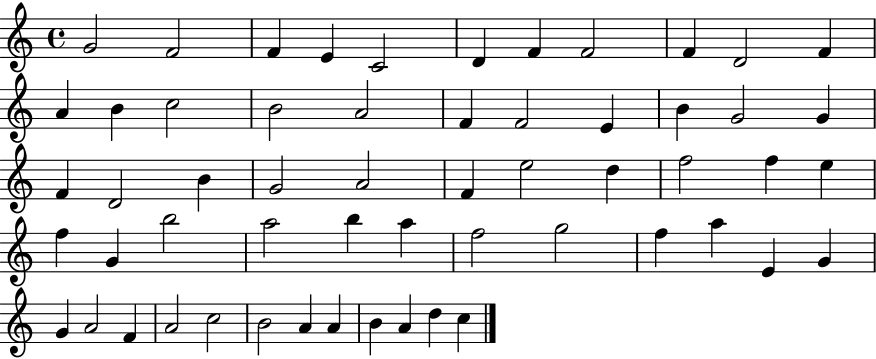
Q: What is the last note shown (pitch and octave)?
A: C5